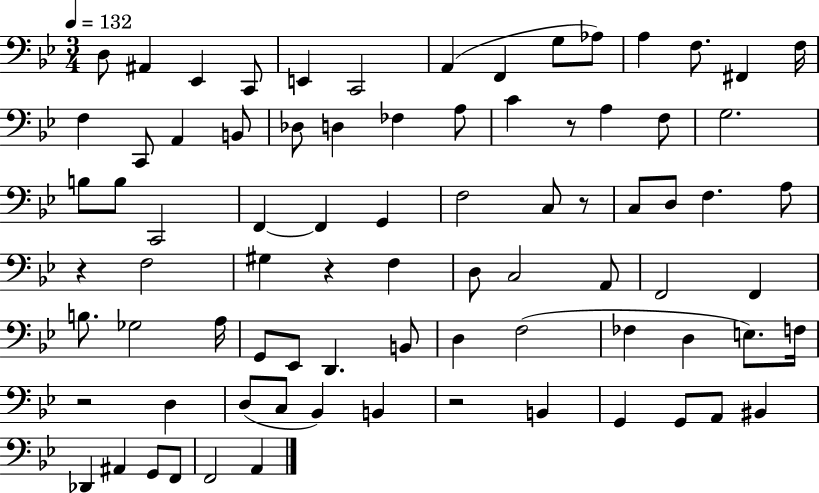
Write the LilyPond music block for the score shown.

{
  \clef bass
  \numericTimeSignature
  \time 3/4
  \key bes \major
  \tempo 4 = 132
  d8 ais,4 ees,4 c,8 | e,4 c,2 | a,4( f,4 g8 aes8) | a4 f8. fis,4 f16 | \break f4 c,8 a,4 b,8 | des8 d4 fes4 a8 | c'4 r8 a4 f8 | g2. | \break b8 b8 c,2 | f,4~ f,4 g,4 | f2 c8 r8 | c8 d8 f4. a8 | \break r4 f2 | gis4 r4 f4 | d8 c2 a,8 | f,2 f,4 | \break b8. ges2 a16 | g,8 ees,8 d,4. b,8 | d4 f2( | fes4 d4 e8.) f16 | \break r2 d4 | d8( c8 bes,4) b,4 | r2 b,4 | g,4 g,8 a,8 bis,4 | \break des,4 ais,4 g,8 f,8 | f,2 a,4 | \bar "|."
}